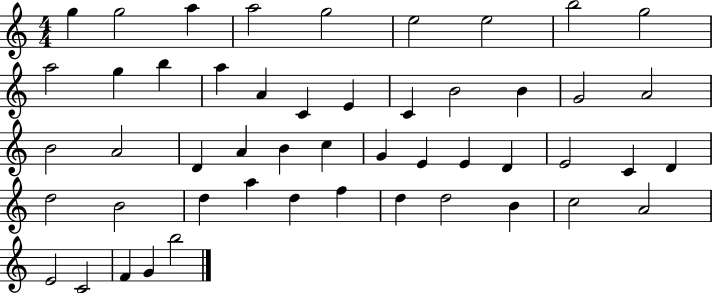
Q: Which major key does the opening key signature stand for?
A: C major